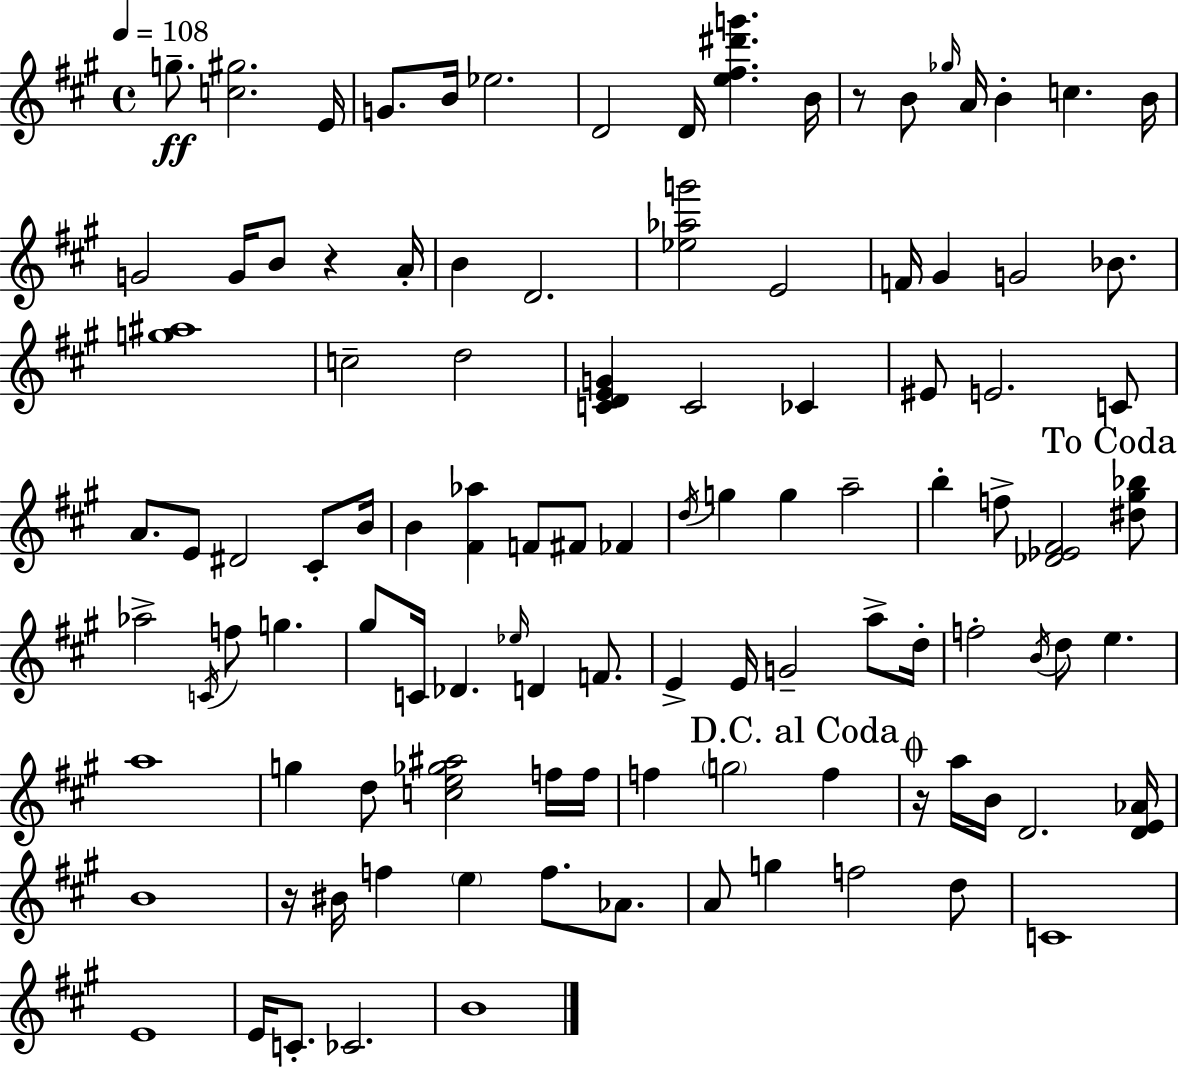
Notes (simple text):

G5/e. [C5,G#5]/h. E4/s G4/e. B4/s Eb5/h. D4/h D4/s [E5,F#5,D#6,G6]/q. B4/s R/e B4/e {Gb5/s} A4/s B4/q C5/q. B4/s G4/h G4/s B4/e R/q A4/s B4/q D4/h. [Eb5,Ab5,G6]/h E4/h F4/s G#4/q G4/h Bb4/e. [G5,A#5]/w C5/h D5/h [C4,D4,E4,G4]/q C4/h Cb4/q E#4/e E4/h. C4/e A4/e. E4/e D#4/h C#4/e B4/s B4/q [F#4,Ab5]/q F4/e F#4/e Fb4/q {D5/s} G5/q G5/q A5/h B5/q F5/e [Db4,Eb4,F#4]/h [D#5,G#5,Bb5]/e Ab5/h {C4/s} F5/e G5/q. G#5/e C4/s Db4/q. {Eb5/s} D4/q F4/e. E4/q E4/s G4/h A5/e D5/s F5/h {B4/s} D5/e E5/q. A5/w G5/q D5/e [C5,E5,Gb5,A#5]/h F5/s F5/s F5/q G5/h F5/q R/s A5/s B4/s D4/h. [D4,E4,Ab4]/s B4/w R/s B#4/s F5/q E5/q F5/e. Ab4/e. A4/e G5/q F5/h D5/e C4/w E4/w E4/s C4/e. Cb4/h. B4/w